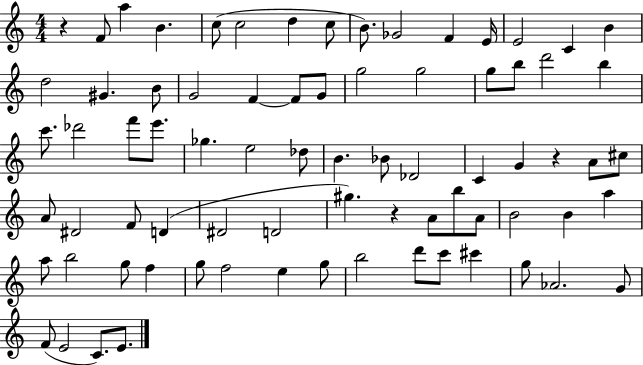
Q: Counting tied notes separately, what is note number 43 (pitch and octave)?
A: D#4